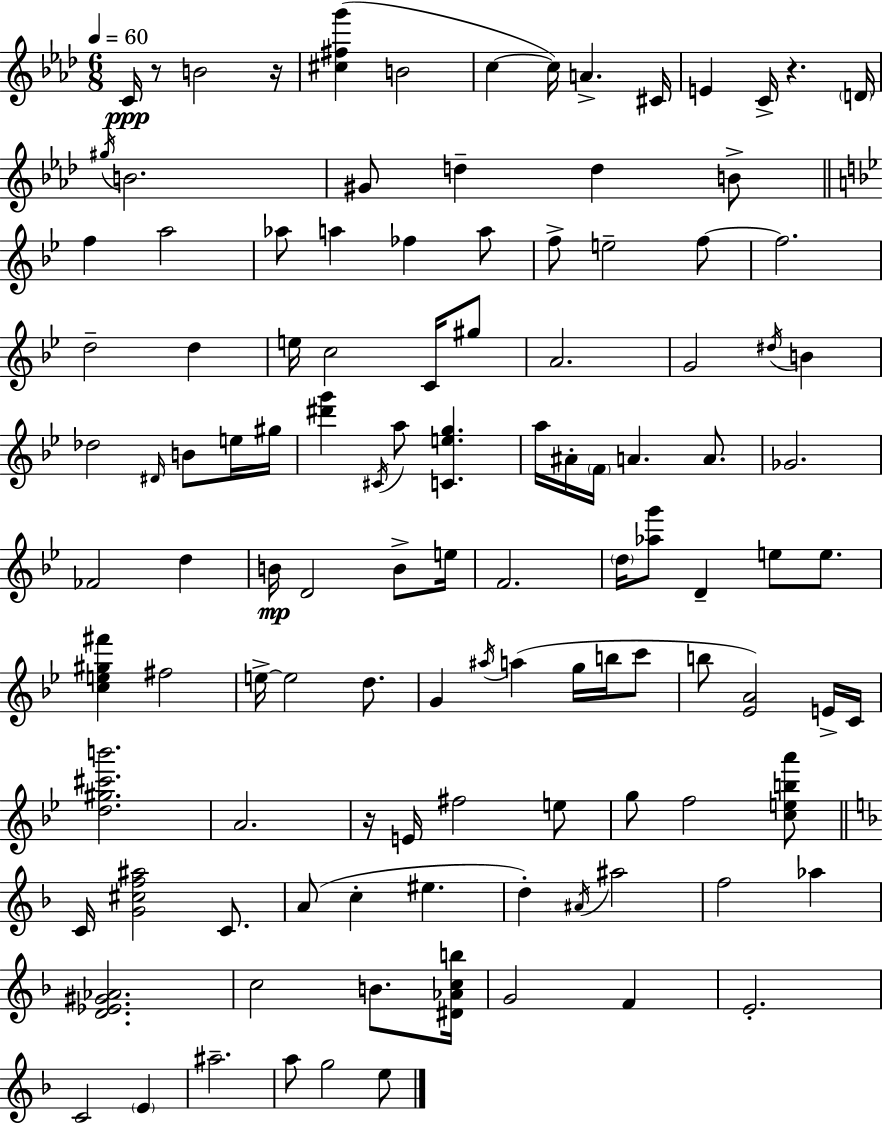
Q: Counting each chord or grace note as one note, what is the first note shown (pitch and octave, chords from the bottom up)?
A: C4